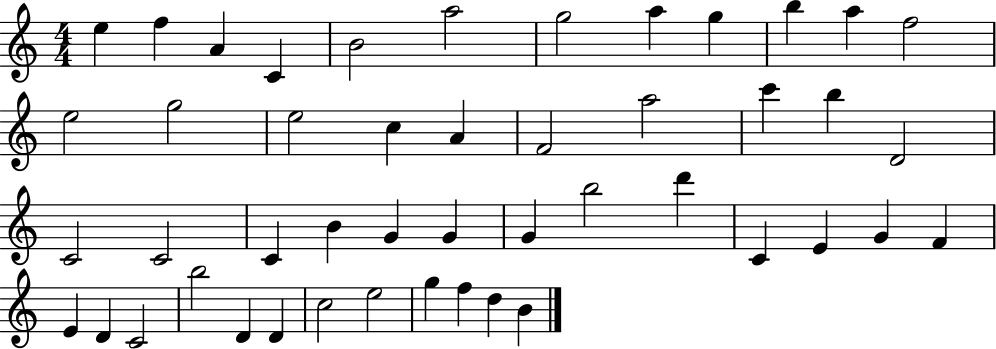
E5/q F5/q A4/q C4/q B4/h A5/h G5/h A5/q G5/q B5/q A5/q F5/h E5/h G5/h E5/h C5/q A4/q F4/h A5/h C6/q B5/q D4/h C4/h C4/h C4/q B4/q G4/q G4/q G4/q B5/h D6/q C4/q E4/q G4/q F4/q E4/q D4/q C4/h B5/h D4/q D4/q C5/h E5/h G5/q F5/q D5/q B4/q